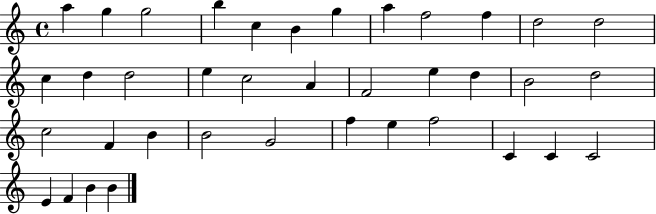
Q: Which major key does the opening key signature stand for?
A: C major